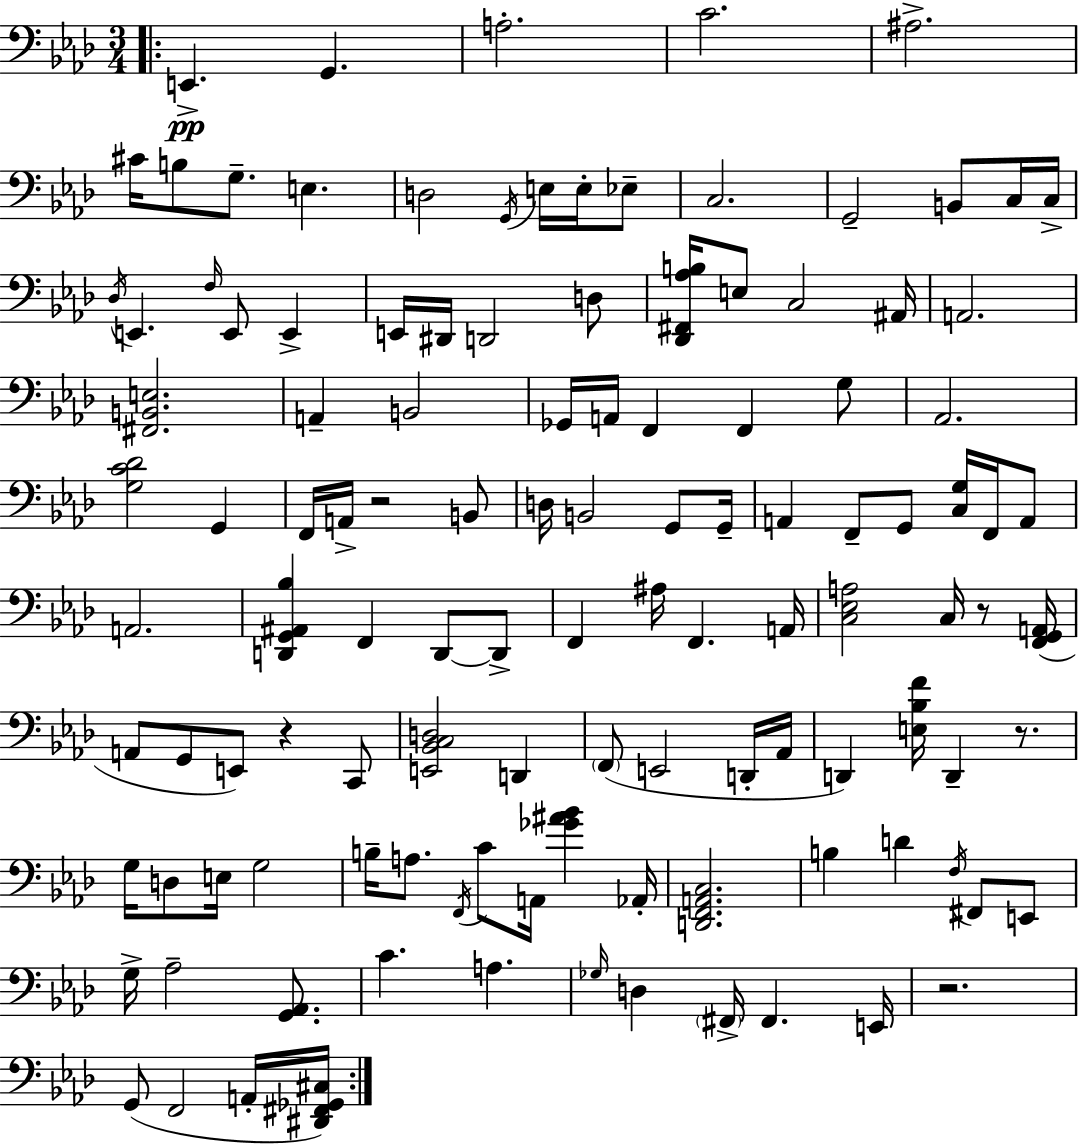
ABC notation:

X:1
T:
M:3/4
L:1/8
K:Fm clef=bass
|: !pp!!accent!=E,,3 G,,3 | .=A,6 | C6 | !accent!^A,6 |
^C/2 =B, !tenuto!G,3/2 =E,3 | =D,4 {/G,,/2} =E,/2 .=E,/2 !tenuto!_E, | C,6 | !tenuto!G,,4 =B,, C,/2 !accent!C,/2 |
{/D,/2} =E,,3 {F,/2} =E,, !accent!=E,,2 | =E,,/2 ^D,,/2 =D,,4 =D, | [D,,^F,,A,=B,]/2 =E, C,4 ^A,,/2 | =A,,6 |
[^F,,=B,,=E,]6 | !tenuto!=A,,2 =B,,4 | _G,,/2 =A,,/2 F,,2 F,,2 =G, | A,,6 |
[G,CD]4 G,,2 | F,,/2 !accent!=A,,/2 z4 =B,, | =D,/2 =B,,4 G,, !tenuto!G,,/2 | =A,,2 !tenuto!F,, G,, [C,G,]/2 F,,/2 =A,, |
=A,,6 | [=D,,G,,^A,,B,]2 F,,2 =D,,- !accent!=D,, | F,,2 ^A,/2 F,,3 =A,,/2 | [C,E,=A,]4 C,/2 z ([F,,G,,=A,,]/2 |
=A,, G,, =E,,) z2 C,, | [=E,,B,,C,=D,]4 =D,,2 | (F,, =E,,4 .=D,,/2 A,,/2 | =D,,2) [=E,B,F]/2 !tenuto!=D,,2 z3/2 |
G,/2 =D, =E,/2 G,4 | !tenuto!=B,/2 =A,3/2 {/F,,/2} C =A,,/2 [_G^A_B]2 ._A,,/2 | [=D,,F,,=A,,C,]6 | =B,2 =D2 {/F,/2} ^F,, =E,, |
!accent!G,/2 !tenuto!A,4 [G,,A,,]3/2 | C3 =A,3 | {_G,/2} =D,2 !accent!^F,,/2 ^F,,3 =E,,/2 | z6 |
(G,, F,,4 .=A,,/2 [^D,,^F,,_G,,^C,]/2) :|